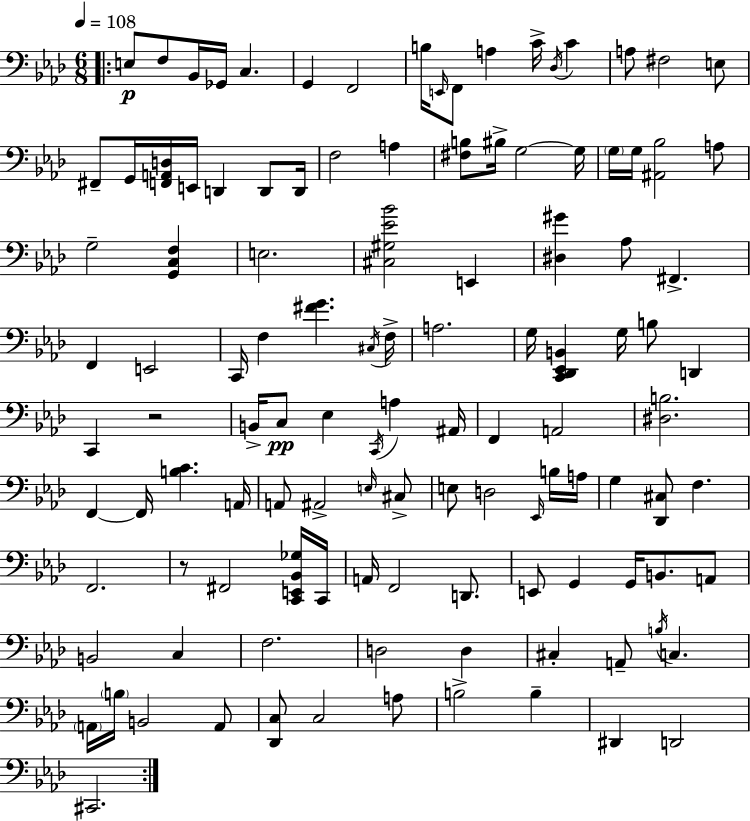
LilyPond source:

{
  \clef bass
  \numericTimeSignature
  \time 6/8
  \key f \minor
  \tempo 4 = 108
  \repeat volta 2 { \bar ".|:" e8\p f8 bes,16 ges,16 c4. | g,4 f,2 | b16 \grace { e,16 } f,8 a4 c'16-> \acciaccatura { des16 } c'4 | a8 fis2 e8 | \break fis,8-- g,16 <f, a, d>16 e,16 d,4 d,8 d,16 | f2 a4 | <fis b>8 bis16-> g2~ g16 | \parenthesize g16 g16 <ais, bes>2 a8 | \break g2-- <g, c f>4 | e2. | <cis gis ees' bes'>2 e,4 | <dis gis'>4 aes8 fis,4.-> | \break f,4 e,2 | c,16 f4 <fis' g'>4. \acciaccatura { cis16 } f16-> | a2. | g16 <c, des, ees, b,>4 g16 b8 d,4 | \break c,4 r2 | b,16-> c8\pp ees4 \acciaccatura { c,16 } a4 ais,16 | f,4 a,2 | <dis b>2. | \break f,4~ f,16 <b c'>4. a,16 | a,8 ais,2-> \grace { e16 } cis8-> | e8 d2 \grace { ees,16 } b16 a16 | g4 <des, cis>8 f4. | \break f,2. | r8 fis,2 <c, e, bes, ges>16 c,16 | a,16 f,2 d,8. | e,8 g,4 g,16 b,8. a,8 | \break b,2 c4 | f2. | d2 d4 | cis4-. a,8-- \acciaccatura { b16 } c4. | \break \parenthesize a,16 \parenthesize b16 b,2 a,8 | <des, c>8 c2 a8 | b2-> b4-- | dis,4 d,2 | \break cis,2. | }
}